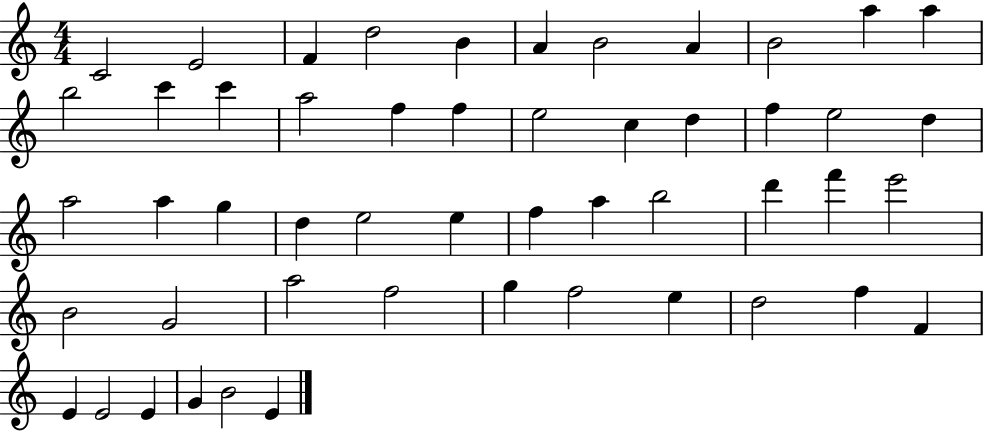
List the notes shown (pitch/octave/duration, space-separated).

C4/h E4/h F4/q D5/h B4/q A4/q B4/h A4/q B4/h A5/q A5/q B5/h C6/q C6/q A5/h F5/q F5/q E5/h C5/q D5/q F5/q E5/h D5/q A5/h A5/q G5/q D5/q E5/h E5/q F5/q A5/q B5/h D6/q F6/q E6/h B4/h G4/h A5/h F5/h G5/q F5/h E5/q D5/h F5/q F4/q E4/q E4/h E4/q G4/q B4/h E4/q